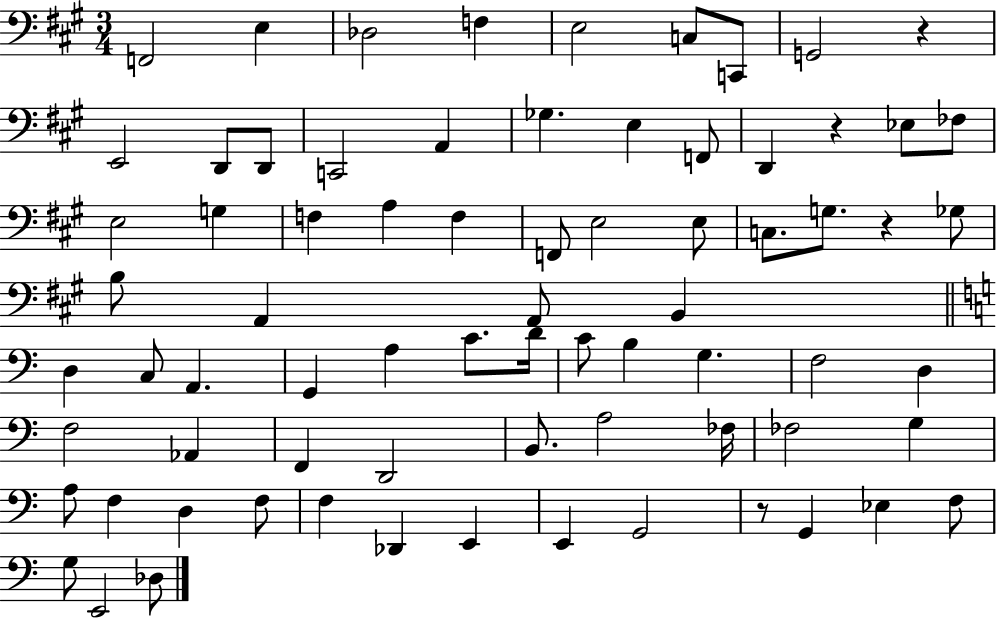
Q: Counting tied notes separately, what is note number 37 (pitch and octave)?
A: A2